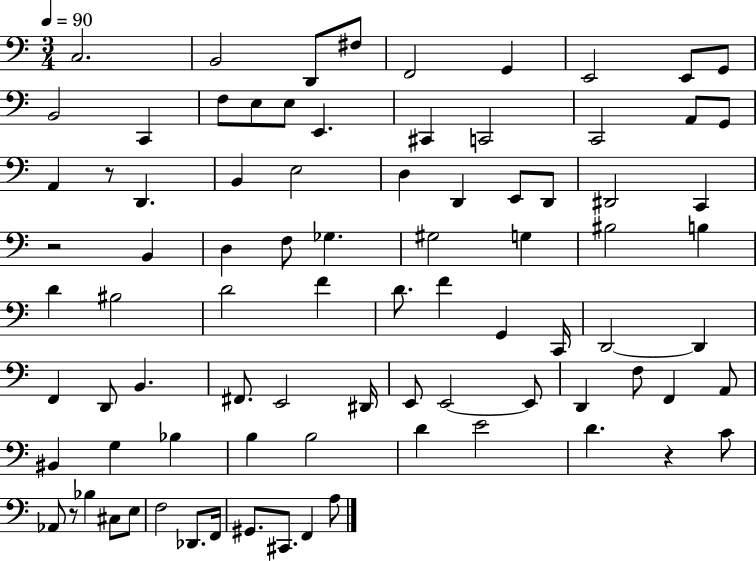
C3/h. B2/h D2/e F#3/e F2/h G2/q E2/h E2/e G2/e B2/h C2/q F3/e E3/e E3/e E2/q. C#2/q C2/h C2/h A2/e G2/e A2/q R/e D2/q. B2/q E3/h D3/q D2/q E2/e D2/e D#2/h C2/q R/h B2/q D3/q F3/e Gb3/q. G#3/h G3/q B#3/h B3/q D4/q B#3/h D4/h F4/q D4/e. F4/q G2/q C2/s D2/h D2/q F2/q D2/e B2/q. F#2/e. E2/h D#2/s E2/e E2/h E2/e D2/q F3/e F2/q A2/e B#2/q G3/q Bb3/q B3/q B3/h D4/q E4/h D4/q. R/q C4/e Ab2/e R/e Bb3/q C#3/e E3/e F3/h Db2/e. F2/s G#2/e. C#2/e. F2/q A3/e